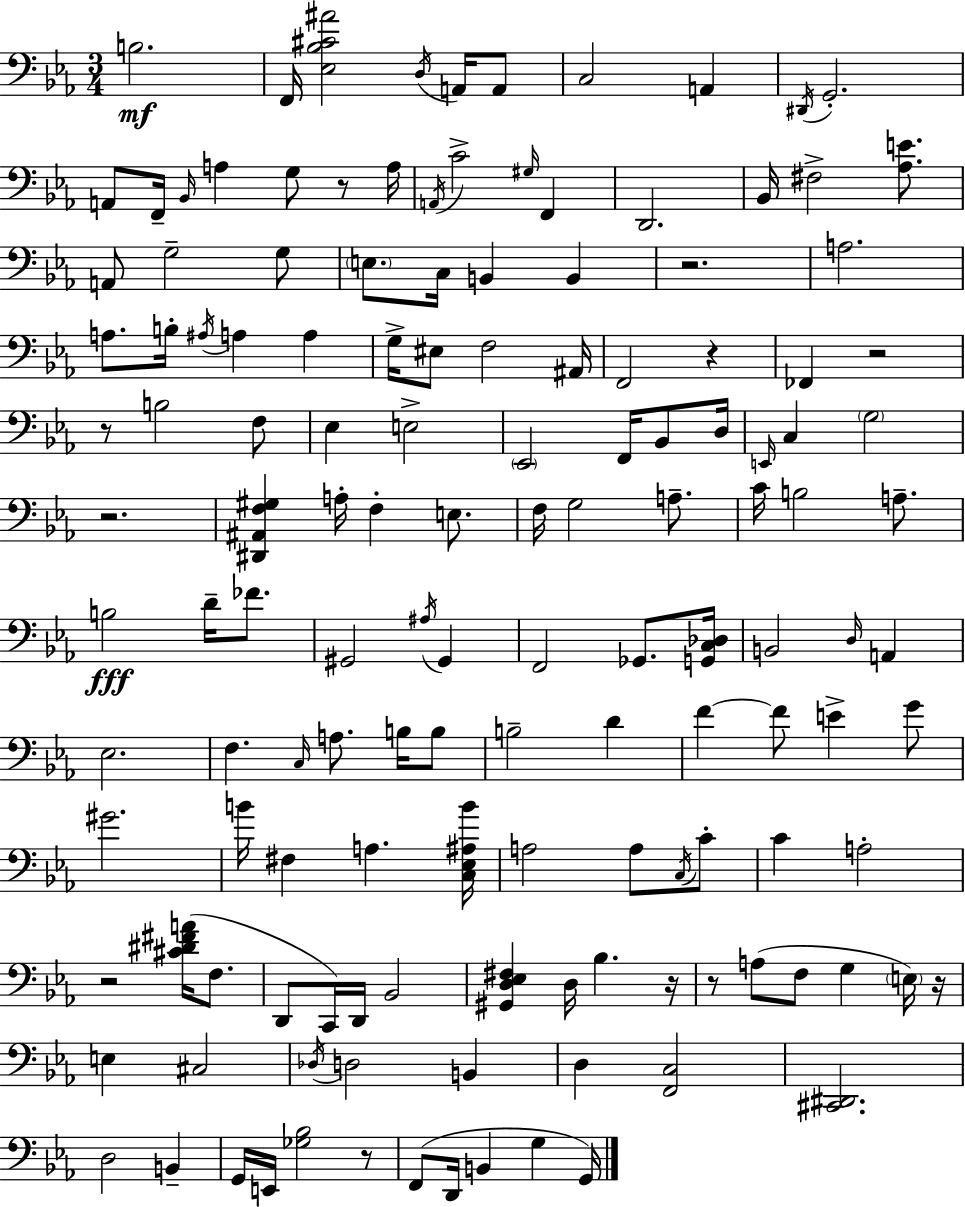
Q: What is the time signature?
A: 3/4